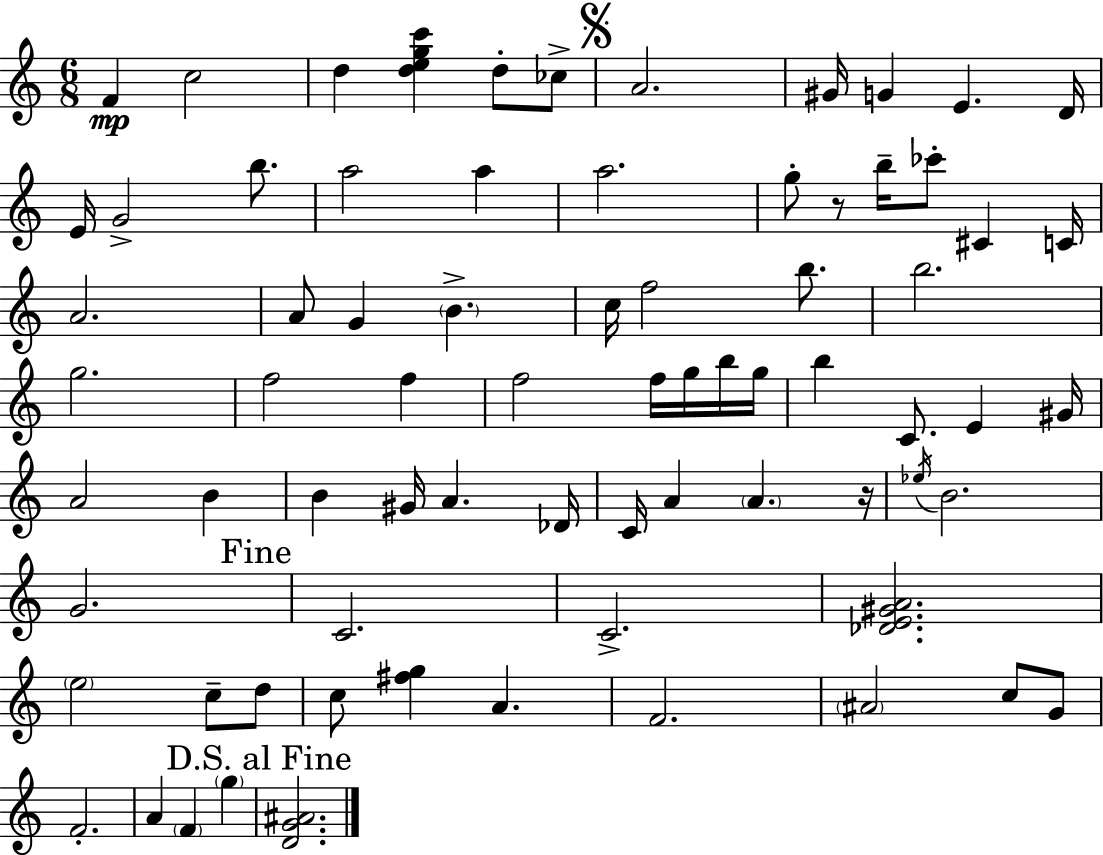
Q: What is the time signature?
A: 6/8